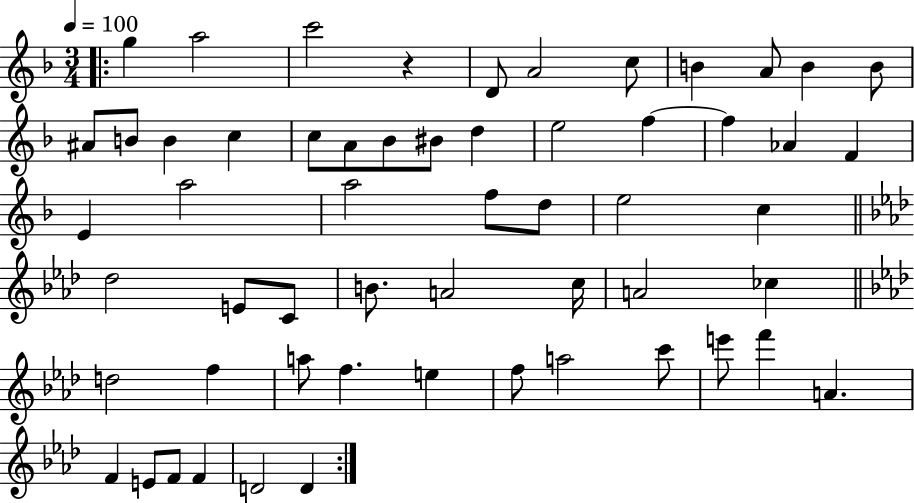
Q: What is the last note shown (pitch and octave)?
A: D4